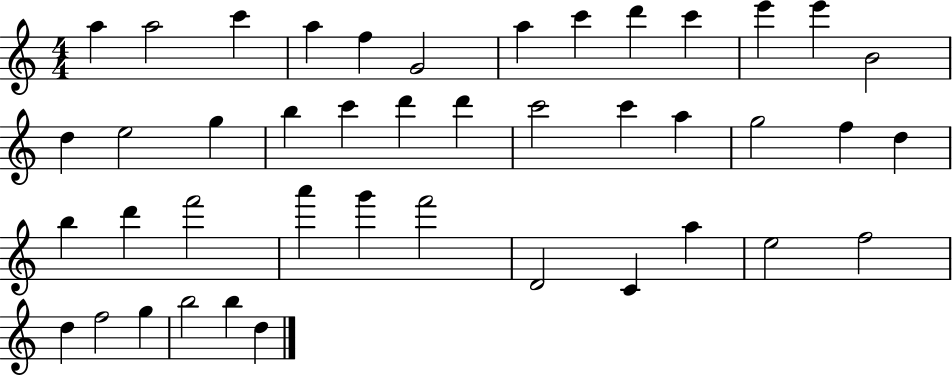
X:1
T:
M:4/4
L:1/8
K:C
a2 a4 c'2 | a2 f2 G4 | a2 c'2 d'2 c'2 | e'2 e'2 B4 |
d2 e4 g2 | b2 c'2 d'2 d'2 | c'4 c'2 a2 | g4 f2 d2 |
b2 d'2 f'4 | a'2 g'2 f'4 | D4 C2 a2 | e4 f4 |
d2 f4 g2 | b4 b2 d2 |]